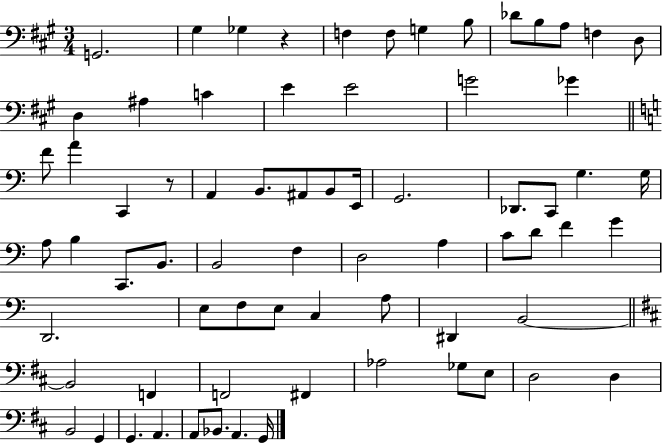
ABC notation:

X:1
T:
M:3/4
L:1/8
K:A clef=bass
=G,,6 | G,2 _G,2 z2 | =F,2 =F, =G,2 B, | _D B, A, =F,2 =D, |
D,2 ^A,2 =C2 | E2 E4 | =G4 _G2 ||
K:Am clef=bass
F A2 C,,2 z | A,,2 B,,3/2 ^A,, B,, E,,/2 | G,,6 | _D,,3/2 C,, G,3 G,/2 |
A, B,2 C,,3/2 B,,3/2 | B,,4 F,2 | D,4 A,2 | C D F2 G2 |
D,,6 | E, F, E, C,2 A, | ^D,,2 B,,4- ||
K:D clef=bass
B,,4 =F,,2 | =F,,4 ^F,,2 | _A,4 _G, E, | D,4 D,2 |
B,,4 G,,2 | G,,3 A,,3 | A,, _B,,3/2 A,,3 G,,/2 |]